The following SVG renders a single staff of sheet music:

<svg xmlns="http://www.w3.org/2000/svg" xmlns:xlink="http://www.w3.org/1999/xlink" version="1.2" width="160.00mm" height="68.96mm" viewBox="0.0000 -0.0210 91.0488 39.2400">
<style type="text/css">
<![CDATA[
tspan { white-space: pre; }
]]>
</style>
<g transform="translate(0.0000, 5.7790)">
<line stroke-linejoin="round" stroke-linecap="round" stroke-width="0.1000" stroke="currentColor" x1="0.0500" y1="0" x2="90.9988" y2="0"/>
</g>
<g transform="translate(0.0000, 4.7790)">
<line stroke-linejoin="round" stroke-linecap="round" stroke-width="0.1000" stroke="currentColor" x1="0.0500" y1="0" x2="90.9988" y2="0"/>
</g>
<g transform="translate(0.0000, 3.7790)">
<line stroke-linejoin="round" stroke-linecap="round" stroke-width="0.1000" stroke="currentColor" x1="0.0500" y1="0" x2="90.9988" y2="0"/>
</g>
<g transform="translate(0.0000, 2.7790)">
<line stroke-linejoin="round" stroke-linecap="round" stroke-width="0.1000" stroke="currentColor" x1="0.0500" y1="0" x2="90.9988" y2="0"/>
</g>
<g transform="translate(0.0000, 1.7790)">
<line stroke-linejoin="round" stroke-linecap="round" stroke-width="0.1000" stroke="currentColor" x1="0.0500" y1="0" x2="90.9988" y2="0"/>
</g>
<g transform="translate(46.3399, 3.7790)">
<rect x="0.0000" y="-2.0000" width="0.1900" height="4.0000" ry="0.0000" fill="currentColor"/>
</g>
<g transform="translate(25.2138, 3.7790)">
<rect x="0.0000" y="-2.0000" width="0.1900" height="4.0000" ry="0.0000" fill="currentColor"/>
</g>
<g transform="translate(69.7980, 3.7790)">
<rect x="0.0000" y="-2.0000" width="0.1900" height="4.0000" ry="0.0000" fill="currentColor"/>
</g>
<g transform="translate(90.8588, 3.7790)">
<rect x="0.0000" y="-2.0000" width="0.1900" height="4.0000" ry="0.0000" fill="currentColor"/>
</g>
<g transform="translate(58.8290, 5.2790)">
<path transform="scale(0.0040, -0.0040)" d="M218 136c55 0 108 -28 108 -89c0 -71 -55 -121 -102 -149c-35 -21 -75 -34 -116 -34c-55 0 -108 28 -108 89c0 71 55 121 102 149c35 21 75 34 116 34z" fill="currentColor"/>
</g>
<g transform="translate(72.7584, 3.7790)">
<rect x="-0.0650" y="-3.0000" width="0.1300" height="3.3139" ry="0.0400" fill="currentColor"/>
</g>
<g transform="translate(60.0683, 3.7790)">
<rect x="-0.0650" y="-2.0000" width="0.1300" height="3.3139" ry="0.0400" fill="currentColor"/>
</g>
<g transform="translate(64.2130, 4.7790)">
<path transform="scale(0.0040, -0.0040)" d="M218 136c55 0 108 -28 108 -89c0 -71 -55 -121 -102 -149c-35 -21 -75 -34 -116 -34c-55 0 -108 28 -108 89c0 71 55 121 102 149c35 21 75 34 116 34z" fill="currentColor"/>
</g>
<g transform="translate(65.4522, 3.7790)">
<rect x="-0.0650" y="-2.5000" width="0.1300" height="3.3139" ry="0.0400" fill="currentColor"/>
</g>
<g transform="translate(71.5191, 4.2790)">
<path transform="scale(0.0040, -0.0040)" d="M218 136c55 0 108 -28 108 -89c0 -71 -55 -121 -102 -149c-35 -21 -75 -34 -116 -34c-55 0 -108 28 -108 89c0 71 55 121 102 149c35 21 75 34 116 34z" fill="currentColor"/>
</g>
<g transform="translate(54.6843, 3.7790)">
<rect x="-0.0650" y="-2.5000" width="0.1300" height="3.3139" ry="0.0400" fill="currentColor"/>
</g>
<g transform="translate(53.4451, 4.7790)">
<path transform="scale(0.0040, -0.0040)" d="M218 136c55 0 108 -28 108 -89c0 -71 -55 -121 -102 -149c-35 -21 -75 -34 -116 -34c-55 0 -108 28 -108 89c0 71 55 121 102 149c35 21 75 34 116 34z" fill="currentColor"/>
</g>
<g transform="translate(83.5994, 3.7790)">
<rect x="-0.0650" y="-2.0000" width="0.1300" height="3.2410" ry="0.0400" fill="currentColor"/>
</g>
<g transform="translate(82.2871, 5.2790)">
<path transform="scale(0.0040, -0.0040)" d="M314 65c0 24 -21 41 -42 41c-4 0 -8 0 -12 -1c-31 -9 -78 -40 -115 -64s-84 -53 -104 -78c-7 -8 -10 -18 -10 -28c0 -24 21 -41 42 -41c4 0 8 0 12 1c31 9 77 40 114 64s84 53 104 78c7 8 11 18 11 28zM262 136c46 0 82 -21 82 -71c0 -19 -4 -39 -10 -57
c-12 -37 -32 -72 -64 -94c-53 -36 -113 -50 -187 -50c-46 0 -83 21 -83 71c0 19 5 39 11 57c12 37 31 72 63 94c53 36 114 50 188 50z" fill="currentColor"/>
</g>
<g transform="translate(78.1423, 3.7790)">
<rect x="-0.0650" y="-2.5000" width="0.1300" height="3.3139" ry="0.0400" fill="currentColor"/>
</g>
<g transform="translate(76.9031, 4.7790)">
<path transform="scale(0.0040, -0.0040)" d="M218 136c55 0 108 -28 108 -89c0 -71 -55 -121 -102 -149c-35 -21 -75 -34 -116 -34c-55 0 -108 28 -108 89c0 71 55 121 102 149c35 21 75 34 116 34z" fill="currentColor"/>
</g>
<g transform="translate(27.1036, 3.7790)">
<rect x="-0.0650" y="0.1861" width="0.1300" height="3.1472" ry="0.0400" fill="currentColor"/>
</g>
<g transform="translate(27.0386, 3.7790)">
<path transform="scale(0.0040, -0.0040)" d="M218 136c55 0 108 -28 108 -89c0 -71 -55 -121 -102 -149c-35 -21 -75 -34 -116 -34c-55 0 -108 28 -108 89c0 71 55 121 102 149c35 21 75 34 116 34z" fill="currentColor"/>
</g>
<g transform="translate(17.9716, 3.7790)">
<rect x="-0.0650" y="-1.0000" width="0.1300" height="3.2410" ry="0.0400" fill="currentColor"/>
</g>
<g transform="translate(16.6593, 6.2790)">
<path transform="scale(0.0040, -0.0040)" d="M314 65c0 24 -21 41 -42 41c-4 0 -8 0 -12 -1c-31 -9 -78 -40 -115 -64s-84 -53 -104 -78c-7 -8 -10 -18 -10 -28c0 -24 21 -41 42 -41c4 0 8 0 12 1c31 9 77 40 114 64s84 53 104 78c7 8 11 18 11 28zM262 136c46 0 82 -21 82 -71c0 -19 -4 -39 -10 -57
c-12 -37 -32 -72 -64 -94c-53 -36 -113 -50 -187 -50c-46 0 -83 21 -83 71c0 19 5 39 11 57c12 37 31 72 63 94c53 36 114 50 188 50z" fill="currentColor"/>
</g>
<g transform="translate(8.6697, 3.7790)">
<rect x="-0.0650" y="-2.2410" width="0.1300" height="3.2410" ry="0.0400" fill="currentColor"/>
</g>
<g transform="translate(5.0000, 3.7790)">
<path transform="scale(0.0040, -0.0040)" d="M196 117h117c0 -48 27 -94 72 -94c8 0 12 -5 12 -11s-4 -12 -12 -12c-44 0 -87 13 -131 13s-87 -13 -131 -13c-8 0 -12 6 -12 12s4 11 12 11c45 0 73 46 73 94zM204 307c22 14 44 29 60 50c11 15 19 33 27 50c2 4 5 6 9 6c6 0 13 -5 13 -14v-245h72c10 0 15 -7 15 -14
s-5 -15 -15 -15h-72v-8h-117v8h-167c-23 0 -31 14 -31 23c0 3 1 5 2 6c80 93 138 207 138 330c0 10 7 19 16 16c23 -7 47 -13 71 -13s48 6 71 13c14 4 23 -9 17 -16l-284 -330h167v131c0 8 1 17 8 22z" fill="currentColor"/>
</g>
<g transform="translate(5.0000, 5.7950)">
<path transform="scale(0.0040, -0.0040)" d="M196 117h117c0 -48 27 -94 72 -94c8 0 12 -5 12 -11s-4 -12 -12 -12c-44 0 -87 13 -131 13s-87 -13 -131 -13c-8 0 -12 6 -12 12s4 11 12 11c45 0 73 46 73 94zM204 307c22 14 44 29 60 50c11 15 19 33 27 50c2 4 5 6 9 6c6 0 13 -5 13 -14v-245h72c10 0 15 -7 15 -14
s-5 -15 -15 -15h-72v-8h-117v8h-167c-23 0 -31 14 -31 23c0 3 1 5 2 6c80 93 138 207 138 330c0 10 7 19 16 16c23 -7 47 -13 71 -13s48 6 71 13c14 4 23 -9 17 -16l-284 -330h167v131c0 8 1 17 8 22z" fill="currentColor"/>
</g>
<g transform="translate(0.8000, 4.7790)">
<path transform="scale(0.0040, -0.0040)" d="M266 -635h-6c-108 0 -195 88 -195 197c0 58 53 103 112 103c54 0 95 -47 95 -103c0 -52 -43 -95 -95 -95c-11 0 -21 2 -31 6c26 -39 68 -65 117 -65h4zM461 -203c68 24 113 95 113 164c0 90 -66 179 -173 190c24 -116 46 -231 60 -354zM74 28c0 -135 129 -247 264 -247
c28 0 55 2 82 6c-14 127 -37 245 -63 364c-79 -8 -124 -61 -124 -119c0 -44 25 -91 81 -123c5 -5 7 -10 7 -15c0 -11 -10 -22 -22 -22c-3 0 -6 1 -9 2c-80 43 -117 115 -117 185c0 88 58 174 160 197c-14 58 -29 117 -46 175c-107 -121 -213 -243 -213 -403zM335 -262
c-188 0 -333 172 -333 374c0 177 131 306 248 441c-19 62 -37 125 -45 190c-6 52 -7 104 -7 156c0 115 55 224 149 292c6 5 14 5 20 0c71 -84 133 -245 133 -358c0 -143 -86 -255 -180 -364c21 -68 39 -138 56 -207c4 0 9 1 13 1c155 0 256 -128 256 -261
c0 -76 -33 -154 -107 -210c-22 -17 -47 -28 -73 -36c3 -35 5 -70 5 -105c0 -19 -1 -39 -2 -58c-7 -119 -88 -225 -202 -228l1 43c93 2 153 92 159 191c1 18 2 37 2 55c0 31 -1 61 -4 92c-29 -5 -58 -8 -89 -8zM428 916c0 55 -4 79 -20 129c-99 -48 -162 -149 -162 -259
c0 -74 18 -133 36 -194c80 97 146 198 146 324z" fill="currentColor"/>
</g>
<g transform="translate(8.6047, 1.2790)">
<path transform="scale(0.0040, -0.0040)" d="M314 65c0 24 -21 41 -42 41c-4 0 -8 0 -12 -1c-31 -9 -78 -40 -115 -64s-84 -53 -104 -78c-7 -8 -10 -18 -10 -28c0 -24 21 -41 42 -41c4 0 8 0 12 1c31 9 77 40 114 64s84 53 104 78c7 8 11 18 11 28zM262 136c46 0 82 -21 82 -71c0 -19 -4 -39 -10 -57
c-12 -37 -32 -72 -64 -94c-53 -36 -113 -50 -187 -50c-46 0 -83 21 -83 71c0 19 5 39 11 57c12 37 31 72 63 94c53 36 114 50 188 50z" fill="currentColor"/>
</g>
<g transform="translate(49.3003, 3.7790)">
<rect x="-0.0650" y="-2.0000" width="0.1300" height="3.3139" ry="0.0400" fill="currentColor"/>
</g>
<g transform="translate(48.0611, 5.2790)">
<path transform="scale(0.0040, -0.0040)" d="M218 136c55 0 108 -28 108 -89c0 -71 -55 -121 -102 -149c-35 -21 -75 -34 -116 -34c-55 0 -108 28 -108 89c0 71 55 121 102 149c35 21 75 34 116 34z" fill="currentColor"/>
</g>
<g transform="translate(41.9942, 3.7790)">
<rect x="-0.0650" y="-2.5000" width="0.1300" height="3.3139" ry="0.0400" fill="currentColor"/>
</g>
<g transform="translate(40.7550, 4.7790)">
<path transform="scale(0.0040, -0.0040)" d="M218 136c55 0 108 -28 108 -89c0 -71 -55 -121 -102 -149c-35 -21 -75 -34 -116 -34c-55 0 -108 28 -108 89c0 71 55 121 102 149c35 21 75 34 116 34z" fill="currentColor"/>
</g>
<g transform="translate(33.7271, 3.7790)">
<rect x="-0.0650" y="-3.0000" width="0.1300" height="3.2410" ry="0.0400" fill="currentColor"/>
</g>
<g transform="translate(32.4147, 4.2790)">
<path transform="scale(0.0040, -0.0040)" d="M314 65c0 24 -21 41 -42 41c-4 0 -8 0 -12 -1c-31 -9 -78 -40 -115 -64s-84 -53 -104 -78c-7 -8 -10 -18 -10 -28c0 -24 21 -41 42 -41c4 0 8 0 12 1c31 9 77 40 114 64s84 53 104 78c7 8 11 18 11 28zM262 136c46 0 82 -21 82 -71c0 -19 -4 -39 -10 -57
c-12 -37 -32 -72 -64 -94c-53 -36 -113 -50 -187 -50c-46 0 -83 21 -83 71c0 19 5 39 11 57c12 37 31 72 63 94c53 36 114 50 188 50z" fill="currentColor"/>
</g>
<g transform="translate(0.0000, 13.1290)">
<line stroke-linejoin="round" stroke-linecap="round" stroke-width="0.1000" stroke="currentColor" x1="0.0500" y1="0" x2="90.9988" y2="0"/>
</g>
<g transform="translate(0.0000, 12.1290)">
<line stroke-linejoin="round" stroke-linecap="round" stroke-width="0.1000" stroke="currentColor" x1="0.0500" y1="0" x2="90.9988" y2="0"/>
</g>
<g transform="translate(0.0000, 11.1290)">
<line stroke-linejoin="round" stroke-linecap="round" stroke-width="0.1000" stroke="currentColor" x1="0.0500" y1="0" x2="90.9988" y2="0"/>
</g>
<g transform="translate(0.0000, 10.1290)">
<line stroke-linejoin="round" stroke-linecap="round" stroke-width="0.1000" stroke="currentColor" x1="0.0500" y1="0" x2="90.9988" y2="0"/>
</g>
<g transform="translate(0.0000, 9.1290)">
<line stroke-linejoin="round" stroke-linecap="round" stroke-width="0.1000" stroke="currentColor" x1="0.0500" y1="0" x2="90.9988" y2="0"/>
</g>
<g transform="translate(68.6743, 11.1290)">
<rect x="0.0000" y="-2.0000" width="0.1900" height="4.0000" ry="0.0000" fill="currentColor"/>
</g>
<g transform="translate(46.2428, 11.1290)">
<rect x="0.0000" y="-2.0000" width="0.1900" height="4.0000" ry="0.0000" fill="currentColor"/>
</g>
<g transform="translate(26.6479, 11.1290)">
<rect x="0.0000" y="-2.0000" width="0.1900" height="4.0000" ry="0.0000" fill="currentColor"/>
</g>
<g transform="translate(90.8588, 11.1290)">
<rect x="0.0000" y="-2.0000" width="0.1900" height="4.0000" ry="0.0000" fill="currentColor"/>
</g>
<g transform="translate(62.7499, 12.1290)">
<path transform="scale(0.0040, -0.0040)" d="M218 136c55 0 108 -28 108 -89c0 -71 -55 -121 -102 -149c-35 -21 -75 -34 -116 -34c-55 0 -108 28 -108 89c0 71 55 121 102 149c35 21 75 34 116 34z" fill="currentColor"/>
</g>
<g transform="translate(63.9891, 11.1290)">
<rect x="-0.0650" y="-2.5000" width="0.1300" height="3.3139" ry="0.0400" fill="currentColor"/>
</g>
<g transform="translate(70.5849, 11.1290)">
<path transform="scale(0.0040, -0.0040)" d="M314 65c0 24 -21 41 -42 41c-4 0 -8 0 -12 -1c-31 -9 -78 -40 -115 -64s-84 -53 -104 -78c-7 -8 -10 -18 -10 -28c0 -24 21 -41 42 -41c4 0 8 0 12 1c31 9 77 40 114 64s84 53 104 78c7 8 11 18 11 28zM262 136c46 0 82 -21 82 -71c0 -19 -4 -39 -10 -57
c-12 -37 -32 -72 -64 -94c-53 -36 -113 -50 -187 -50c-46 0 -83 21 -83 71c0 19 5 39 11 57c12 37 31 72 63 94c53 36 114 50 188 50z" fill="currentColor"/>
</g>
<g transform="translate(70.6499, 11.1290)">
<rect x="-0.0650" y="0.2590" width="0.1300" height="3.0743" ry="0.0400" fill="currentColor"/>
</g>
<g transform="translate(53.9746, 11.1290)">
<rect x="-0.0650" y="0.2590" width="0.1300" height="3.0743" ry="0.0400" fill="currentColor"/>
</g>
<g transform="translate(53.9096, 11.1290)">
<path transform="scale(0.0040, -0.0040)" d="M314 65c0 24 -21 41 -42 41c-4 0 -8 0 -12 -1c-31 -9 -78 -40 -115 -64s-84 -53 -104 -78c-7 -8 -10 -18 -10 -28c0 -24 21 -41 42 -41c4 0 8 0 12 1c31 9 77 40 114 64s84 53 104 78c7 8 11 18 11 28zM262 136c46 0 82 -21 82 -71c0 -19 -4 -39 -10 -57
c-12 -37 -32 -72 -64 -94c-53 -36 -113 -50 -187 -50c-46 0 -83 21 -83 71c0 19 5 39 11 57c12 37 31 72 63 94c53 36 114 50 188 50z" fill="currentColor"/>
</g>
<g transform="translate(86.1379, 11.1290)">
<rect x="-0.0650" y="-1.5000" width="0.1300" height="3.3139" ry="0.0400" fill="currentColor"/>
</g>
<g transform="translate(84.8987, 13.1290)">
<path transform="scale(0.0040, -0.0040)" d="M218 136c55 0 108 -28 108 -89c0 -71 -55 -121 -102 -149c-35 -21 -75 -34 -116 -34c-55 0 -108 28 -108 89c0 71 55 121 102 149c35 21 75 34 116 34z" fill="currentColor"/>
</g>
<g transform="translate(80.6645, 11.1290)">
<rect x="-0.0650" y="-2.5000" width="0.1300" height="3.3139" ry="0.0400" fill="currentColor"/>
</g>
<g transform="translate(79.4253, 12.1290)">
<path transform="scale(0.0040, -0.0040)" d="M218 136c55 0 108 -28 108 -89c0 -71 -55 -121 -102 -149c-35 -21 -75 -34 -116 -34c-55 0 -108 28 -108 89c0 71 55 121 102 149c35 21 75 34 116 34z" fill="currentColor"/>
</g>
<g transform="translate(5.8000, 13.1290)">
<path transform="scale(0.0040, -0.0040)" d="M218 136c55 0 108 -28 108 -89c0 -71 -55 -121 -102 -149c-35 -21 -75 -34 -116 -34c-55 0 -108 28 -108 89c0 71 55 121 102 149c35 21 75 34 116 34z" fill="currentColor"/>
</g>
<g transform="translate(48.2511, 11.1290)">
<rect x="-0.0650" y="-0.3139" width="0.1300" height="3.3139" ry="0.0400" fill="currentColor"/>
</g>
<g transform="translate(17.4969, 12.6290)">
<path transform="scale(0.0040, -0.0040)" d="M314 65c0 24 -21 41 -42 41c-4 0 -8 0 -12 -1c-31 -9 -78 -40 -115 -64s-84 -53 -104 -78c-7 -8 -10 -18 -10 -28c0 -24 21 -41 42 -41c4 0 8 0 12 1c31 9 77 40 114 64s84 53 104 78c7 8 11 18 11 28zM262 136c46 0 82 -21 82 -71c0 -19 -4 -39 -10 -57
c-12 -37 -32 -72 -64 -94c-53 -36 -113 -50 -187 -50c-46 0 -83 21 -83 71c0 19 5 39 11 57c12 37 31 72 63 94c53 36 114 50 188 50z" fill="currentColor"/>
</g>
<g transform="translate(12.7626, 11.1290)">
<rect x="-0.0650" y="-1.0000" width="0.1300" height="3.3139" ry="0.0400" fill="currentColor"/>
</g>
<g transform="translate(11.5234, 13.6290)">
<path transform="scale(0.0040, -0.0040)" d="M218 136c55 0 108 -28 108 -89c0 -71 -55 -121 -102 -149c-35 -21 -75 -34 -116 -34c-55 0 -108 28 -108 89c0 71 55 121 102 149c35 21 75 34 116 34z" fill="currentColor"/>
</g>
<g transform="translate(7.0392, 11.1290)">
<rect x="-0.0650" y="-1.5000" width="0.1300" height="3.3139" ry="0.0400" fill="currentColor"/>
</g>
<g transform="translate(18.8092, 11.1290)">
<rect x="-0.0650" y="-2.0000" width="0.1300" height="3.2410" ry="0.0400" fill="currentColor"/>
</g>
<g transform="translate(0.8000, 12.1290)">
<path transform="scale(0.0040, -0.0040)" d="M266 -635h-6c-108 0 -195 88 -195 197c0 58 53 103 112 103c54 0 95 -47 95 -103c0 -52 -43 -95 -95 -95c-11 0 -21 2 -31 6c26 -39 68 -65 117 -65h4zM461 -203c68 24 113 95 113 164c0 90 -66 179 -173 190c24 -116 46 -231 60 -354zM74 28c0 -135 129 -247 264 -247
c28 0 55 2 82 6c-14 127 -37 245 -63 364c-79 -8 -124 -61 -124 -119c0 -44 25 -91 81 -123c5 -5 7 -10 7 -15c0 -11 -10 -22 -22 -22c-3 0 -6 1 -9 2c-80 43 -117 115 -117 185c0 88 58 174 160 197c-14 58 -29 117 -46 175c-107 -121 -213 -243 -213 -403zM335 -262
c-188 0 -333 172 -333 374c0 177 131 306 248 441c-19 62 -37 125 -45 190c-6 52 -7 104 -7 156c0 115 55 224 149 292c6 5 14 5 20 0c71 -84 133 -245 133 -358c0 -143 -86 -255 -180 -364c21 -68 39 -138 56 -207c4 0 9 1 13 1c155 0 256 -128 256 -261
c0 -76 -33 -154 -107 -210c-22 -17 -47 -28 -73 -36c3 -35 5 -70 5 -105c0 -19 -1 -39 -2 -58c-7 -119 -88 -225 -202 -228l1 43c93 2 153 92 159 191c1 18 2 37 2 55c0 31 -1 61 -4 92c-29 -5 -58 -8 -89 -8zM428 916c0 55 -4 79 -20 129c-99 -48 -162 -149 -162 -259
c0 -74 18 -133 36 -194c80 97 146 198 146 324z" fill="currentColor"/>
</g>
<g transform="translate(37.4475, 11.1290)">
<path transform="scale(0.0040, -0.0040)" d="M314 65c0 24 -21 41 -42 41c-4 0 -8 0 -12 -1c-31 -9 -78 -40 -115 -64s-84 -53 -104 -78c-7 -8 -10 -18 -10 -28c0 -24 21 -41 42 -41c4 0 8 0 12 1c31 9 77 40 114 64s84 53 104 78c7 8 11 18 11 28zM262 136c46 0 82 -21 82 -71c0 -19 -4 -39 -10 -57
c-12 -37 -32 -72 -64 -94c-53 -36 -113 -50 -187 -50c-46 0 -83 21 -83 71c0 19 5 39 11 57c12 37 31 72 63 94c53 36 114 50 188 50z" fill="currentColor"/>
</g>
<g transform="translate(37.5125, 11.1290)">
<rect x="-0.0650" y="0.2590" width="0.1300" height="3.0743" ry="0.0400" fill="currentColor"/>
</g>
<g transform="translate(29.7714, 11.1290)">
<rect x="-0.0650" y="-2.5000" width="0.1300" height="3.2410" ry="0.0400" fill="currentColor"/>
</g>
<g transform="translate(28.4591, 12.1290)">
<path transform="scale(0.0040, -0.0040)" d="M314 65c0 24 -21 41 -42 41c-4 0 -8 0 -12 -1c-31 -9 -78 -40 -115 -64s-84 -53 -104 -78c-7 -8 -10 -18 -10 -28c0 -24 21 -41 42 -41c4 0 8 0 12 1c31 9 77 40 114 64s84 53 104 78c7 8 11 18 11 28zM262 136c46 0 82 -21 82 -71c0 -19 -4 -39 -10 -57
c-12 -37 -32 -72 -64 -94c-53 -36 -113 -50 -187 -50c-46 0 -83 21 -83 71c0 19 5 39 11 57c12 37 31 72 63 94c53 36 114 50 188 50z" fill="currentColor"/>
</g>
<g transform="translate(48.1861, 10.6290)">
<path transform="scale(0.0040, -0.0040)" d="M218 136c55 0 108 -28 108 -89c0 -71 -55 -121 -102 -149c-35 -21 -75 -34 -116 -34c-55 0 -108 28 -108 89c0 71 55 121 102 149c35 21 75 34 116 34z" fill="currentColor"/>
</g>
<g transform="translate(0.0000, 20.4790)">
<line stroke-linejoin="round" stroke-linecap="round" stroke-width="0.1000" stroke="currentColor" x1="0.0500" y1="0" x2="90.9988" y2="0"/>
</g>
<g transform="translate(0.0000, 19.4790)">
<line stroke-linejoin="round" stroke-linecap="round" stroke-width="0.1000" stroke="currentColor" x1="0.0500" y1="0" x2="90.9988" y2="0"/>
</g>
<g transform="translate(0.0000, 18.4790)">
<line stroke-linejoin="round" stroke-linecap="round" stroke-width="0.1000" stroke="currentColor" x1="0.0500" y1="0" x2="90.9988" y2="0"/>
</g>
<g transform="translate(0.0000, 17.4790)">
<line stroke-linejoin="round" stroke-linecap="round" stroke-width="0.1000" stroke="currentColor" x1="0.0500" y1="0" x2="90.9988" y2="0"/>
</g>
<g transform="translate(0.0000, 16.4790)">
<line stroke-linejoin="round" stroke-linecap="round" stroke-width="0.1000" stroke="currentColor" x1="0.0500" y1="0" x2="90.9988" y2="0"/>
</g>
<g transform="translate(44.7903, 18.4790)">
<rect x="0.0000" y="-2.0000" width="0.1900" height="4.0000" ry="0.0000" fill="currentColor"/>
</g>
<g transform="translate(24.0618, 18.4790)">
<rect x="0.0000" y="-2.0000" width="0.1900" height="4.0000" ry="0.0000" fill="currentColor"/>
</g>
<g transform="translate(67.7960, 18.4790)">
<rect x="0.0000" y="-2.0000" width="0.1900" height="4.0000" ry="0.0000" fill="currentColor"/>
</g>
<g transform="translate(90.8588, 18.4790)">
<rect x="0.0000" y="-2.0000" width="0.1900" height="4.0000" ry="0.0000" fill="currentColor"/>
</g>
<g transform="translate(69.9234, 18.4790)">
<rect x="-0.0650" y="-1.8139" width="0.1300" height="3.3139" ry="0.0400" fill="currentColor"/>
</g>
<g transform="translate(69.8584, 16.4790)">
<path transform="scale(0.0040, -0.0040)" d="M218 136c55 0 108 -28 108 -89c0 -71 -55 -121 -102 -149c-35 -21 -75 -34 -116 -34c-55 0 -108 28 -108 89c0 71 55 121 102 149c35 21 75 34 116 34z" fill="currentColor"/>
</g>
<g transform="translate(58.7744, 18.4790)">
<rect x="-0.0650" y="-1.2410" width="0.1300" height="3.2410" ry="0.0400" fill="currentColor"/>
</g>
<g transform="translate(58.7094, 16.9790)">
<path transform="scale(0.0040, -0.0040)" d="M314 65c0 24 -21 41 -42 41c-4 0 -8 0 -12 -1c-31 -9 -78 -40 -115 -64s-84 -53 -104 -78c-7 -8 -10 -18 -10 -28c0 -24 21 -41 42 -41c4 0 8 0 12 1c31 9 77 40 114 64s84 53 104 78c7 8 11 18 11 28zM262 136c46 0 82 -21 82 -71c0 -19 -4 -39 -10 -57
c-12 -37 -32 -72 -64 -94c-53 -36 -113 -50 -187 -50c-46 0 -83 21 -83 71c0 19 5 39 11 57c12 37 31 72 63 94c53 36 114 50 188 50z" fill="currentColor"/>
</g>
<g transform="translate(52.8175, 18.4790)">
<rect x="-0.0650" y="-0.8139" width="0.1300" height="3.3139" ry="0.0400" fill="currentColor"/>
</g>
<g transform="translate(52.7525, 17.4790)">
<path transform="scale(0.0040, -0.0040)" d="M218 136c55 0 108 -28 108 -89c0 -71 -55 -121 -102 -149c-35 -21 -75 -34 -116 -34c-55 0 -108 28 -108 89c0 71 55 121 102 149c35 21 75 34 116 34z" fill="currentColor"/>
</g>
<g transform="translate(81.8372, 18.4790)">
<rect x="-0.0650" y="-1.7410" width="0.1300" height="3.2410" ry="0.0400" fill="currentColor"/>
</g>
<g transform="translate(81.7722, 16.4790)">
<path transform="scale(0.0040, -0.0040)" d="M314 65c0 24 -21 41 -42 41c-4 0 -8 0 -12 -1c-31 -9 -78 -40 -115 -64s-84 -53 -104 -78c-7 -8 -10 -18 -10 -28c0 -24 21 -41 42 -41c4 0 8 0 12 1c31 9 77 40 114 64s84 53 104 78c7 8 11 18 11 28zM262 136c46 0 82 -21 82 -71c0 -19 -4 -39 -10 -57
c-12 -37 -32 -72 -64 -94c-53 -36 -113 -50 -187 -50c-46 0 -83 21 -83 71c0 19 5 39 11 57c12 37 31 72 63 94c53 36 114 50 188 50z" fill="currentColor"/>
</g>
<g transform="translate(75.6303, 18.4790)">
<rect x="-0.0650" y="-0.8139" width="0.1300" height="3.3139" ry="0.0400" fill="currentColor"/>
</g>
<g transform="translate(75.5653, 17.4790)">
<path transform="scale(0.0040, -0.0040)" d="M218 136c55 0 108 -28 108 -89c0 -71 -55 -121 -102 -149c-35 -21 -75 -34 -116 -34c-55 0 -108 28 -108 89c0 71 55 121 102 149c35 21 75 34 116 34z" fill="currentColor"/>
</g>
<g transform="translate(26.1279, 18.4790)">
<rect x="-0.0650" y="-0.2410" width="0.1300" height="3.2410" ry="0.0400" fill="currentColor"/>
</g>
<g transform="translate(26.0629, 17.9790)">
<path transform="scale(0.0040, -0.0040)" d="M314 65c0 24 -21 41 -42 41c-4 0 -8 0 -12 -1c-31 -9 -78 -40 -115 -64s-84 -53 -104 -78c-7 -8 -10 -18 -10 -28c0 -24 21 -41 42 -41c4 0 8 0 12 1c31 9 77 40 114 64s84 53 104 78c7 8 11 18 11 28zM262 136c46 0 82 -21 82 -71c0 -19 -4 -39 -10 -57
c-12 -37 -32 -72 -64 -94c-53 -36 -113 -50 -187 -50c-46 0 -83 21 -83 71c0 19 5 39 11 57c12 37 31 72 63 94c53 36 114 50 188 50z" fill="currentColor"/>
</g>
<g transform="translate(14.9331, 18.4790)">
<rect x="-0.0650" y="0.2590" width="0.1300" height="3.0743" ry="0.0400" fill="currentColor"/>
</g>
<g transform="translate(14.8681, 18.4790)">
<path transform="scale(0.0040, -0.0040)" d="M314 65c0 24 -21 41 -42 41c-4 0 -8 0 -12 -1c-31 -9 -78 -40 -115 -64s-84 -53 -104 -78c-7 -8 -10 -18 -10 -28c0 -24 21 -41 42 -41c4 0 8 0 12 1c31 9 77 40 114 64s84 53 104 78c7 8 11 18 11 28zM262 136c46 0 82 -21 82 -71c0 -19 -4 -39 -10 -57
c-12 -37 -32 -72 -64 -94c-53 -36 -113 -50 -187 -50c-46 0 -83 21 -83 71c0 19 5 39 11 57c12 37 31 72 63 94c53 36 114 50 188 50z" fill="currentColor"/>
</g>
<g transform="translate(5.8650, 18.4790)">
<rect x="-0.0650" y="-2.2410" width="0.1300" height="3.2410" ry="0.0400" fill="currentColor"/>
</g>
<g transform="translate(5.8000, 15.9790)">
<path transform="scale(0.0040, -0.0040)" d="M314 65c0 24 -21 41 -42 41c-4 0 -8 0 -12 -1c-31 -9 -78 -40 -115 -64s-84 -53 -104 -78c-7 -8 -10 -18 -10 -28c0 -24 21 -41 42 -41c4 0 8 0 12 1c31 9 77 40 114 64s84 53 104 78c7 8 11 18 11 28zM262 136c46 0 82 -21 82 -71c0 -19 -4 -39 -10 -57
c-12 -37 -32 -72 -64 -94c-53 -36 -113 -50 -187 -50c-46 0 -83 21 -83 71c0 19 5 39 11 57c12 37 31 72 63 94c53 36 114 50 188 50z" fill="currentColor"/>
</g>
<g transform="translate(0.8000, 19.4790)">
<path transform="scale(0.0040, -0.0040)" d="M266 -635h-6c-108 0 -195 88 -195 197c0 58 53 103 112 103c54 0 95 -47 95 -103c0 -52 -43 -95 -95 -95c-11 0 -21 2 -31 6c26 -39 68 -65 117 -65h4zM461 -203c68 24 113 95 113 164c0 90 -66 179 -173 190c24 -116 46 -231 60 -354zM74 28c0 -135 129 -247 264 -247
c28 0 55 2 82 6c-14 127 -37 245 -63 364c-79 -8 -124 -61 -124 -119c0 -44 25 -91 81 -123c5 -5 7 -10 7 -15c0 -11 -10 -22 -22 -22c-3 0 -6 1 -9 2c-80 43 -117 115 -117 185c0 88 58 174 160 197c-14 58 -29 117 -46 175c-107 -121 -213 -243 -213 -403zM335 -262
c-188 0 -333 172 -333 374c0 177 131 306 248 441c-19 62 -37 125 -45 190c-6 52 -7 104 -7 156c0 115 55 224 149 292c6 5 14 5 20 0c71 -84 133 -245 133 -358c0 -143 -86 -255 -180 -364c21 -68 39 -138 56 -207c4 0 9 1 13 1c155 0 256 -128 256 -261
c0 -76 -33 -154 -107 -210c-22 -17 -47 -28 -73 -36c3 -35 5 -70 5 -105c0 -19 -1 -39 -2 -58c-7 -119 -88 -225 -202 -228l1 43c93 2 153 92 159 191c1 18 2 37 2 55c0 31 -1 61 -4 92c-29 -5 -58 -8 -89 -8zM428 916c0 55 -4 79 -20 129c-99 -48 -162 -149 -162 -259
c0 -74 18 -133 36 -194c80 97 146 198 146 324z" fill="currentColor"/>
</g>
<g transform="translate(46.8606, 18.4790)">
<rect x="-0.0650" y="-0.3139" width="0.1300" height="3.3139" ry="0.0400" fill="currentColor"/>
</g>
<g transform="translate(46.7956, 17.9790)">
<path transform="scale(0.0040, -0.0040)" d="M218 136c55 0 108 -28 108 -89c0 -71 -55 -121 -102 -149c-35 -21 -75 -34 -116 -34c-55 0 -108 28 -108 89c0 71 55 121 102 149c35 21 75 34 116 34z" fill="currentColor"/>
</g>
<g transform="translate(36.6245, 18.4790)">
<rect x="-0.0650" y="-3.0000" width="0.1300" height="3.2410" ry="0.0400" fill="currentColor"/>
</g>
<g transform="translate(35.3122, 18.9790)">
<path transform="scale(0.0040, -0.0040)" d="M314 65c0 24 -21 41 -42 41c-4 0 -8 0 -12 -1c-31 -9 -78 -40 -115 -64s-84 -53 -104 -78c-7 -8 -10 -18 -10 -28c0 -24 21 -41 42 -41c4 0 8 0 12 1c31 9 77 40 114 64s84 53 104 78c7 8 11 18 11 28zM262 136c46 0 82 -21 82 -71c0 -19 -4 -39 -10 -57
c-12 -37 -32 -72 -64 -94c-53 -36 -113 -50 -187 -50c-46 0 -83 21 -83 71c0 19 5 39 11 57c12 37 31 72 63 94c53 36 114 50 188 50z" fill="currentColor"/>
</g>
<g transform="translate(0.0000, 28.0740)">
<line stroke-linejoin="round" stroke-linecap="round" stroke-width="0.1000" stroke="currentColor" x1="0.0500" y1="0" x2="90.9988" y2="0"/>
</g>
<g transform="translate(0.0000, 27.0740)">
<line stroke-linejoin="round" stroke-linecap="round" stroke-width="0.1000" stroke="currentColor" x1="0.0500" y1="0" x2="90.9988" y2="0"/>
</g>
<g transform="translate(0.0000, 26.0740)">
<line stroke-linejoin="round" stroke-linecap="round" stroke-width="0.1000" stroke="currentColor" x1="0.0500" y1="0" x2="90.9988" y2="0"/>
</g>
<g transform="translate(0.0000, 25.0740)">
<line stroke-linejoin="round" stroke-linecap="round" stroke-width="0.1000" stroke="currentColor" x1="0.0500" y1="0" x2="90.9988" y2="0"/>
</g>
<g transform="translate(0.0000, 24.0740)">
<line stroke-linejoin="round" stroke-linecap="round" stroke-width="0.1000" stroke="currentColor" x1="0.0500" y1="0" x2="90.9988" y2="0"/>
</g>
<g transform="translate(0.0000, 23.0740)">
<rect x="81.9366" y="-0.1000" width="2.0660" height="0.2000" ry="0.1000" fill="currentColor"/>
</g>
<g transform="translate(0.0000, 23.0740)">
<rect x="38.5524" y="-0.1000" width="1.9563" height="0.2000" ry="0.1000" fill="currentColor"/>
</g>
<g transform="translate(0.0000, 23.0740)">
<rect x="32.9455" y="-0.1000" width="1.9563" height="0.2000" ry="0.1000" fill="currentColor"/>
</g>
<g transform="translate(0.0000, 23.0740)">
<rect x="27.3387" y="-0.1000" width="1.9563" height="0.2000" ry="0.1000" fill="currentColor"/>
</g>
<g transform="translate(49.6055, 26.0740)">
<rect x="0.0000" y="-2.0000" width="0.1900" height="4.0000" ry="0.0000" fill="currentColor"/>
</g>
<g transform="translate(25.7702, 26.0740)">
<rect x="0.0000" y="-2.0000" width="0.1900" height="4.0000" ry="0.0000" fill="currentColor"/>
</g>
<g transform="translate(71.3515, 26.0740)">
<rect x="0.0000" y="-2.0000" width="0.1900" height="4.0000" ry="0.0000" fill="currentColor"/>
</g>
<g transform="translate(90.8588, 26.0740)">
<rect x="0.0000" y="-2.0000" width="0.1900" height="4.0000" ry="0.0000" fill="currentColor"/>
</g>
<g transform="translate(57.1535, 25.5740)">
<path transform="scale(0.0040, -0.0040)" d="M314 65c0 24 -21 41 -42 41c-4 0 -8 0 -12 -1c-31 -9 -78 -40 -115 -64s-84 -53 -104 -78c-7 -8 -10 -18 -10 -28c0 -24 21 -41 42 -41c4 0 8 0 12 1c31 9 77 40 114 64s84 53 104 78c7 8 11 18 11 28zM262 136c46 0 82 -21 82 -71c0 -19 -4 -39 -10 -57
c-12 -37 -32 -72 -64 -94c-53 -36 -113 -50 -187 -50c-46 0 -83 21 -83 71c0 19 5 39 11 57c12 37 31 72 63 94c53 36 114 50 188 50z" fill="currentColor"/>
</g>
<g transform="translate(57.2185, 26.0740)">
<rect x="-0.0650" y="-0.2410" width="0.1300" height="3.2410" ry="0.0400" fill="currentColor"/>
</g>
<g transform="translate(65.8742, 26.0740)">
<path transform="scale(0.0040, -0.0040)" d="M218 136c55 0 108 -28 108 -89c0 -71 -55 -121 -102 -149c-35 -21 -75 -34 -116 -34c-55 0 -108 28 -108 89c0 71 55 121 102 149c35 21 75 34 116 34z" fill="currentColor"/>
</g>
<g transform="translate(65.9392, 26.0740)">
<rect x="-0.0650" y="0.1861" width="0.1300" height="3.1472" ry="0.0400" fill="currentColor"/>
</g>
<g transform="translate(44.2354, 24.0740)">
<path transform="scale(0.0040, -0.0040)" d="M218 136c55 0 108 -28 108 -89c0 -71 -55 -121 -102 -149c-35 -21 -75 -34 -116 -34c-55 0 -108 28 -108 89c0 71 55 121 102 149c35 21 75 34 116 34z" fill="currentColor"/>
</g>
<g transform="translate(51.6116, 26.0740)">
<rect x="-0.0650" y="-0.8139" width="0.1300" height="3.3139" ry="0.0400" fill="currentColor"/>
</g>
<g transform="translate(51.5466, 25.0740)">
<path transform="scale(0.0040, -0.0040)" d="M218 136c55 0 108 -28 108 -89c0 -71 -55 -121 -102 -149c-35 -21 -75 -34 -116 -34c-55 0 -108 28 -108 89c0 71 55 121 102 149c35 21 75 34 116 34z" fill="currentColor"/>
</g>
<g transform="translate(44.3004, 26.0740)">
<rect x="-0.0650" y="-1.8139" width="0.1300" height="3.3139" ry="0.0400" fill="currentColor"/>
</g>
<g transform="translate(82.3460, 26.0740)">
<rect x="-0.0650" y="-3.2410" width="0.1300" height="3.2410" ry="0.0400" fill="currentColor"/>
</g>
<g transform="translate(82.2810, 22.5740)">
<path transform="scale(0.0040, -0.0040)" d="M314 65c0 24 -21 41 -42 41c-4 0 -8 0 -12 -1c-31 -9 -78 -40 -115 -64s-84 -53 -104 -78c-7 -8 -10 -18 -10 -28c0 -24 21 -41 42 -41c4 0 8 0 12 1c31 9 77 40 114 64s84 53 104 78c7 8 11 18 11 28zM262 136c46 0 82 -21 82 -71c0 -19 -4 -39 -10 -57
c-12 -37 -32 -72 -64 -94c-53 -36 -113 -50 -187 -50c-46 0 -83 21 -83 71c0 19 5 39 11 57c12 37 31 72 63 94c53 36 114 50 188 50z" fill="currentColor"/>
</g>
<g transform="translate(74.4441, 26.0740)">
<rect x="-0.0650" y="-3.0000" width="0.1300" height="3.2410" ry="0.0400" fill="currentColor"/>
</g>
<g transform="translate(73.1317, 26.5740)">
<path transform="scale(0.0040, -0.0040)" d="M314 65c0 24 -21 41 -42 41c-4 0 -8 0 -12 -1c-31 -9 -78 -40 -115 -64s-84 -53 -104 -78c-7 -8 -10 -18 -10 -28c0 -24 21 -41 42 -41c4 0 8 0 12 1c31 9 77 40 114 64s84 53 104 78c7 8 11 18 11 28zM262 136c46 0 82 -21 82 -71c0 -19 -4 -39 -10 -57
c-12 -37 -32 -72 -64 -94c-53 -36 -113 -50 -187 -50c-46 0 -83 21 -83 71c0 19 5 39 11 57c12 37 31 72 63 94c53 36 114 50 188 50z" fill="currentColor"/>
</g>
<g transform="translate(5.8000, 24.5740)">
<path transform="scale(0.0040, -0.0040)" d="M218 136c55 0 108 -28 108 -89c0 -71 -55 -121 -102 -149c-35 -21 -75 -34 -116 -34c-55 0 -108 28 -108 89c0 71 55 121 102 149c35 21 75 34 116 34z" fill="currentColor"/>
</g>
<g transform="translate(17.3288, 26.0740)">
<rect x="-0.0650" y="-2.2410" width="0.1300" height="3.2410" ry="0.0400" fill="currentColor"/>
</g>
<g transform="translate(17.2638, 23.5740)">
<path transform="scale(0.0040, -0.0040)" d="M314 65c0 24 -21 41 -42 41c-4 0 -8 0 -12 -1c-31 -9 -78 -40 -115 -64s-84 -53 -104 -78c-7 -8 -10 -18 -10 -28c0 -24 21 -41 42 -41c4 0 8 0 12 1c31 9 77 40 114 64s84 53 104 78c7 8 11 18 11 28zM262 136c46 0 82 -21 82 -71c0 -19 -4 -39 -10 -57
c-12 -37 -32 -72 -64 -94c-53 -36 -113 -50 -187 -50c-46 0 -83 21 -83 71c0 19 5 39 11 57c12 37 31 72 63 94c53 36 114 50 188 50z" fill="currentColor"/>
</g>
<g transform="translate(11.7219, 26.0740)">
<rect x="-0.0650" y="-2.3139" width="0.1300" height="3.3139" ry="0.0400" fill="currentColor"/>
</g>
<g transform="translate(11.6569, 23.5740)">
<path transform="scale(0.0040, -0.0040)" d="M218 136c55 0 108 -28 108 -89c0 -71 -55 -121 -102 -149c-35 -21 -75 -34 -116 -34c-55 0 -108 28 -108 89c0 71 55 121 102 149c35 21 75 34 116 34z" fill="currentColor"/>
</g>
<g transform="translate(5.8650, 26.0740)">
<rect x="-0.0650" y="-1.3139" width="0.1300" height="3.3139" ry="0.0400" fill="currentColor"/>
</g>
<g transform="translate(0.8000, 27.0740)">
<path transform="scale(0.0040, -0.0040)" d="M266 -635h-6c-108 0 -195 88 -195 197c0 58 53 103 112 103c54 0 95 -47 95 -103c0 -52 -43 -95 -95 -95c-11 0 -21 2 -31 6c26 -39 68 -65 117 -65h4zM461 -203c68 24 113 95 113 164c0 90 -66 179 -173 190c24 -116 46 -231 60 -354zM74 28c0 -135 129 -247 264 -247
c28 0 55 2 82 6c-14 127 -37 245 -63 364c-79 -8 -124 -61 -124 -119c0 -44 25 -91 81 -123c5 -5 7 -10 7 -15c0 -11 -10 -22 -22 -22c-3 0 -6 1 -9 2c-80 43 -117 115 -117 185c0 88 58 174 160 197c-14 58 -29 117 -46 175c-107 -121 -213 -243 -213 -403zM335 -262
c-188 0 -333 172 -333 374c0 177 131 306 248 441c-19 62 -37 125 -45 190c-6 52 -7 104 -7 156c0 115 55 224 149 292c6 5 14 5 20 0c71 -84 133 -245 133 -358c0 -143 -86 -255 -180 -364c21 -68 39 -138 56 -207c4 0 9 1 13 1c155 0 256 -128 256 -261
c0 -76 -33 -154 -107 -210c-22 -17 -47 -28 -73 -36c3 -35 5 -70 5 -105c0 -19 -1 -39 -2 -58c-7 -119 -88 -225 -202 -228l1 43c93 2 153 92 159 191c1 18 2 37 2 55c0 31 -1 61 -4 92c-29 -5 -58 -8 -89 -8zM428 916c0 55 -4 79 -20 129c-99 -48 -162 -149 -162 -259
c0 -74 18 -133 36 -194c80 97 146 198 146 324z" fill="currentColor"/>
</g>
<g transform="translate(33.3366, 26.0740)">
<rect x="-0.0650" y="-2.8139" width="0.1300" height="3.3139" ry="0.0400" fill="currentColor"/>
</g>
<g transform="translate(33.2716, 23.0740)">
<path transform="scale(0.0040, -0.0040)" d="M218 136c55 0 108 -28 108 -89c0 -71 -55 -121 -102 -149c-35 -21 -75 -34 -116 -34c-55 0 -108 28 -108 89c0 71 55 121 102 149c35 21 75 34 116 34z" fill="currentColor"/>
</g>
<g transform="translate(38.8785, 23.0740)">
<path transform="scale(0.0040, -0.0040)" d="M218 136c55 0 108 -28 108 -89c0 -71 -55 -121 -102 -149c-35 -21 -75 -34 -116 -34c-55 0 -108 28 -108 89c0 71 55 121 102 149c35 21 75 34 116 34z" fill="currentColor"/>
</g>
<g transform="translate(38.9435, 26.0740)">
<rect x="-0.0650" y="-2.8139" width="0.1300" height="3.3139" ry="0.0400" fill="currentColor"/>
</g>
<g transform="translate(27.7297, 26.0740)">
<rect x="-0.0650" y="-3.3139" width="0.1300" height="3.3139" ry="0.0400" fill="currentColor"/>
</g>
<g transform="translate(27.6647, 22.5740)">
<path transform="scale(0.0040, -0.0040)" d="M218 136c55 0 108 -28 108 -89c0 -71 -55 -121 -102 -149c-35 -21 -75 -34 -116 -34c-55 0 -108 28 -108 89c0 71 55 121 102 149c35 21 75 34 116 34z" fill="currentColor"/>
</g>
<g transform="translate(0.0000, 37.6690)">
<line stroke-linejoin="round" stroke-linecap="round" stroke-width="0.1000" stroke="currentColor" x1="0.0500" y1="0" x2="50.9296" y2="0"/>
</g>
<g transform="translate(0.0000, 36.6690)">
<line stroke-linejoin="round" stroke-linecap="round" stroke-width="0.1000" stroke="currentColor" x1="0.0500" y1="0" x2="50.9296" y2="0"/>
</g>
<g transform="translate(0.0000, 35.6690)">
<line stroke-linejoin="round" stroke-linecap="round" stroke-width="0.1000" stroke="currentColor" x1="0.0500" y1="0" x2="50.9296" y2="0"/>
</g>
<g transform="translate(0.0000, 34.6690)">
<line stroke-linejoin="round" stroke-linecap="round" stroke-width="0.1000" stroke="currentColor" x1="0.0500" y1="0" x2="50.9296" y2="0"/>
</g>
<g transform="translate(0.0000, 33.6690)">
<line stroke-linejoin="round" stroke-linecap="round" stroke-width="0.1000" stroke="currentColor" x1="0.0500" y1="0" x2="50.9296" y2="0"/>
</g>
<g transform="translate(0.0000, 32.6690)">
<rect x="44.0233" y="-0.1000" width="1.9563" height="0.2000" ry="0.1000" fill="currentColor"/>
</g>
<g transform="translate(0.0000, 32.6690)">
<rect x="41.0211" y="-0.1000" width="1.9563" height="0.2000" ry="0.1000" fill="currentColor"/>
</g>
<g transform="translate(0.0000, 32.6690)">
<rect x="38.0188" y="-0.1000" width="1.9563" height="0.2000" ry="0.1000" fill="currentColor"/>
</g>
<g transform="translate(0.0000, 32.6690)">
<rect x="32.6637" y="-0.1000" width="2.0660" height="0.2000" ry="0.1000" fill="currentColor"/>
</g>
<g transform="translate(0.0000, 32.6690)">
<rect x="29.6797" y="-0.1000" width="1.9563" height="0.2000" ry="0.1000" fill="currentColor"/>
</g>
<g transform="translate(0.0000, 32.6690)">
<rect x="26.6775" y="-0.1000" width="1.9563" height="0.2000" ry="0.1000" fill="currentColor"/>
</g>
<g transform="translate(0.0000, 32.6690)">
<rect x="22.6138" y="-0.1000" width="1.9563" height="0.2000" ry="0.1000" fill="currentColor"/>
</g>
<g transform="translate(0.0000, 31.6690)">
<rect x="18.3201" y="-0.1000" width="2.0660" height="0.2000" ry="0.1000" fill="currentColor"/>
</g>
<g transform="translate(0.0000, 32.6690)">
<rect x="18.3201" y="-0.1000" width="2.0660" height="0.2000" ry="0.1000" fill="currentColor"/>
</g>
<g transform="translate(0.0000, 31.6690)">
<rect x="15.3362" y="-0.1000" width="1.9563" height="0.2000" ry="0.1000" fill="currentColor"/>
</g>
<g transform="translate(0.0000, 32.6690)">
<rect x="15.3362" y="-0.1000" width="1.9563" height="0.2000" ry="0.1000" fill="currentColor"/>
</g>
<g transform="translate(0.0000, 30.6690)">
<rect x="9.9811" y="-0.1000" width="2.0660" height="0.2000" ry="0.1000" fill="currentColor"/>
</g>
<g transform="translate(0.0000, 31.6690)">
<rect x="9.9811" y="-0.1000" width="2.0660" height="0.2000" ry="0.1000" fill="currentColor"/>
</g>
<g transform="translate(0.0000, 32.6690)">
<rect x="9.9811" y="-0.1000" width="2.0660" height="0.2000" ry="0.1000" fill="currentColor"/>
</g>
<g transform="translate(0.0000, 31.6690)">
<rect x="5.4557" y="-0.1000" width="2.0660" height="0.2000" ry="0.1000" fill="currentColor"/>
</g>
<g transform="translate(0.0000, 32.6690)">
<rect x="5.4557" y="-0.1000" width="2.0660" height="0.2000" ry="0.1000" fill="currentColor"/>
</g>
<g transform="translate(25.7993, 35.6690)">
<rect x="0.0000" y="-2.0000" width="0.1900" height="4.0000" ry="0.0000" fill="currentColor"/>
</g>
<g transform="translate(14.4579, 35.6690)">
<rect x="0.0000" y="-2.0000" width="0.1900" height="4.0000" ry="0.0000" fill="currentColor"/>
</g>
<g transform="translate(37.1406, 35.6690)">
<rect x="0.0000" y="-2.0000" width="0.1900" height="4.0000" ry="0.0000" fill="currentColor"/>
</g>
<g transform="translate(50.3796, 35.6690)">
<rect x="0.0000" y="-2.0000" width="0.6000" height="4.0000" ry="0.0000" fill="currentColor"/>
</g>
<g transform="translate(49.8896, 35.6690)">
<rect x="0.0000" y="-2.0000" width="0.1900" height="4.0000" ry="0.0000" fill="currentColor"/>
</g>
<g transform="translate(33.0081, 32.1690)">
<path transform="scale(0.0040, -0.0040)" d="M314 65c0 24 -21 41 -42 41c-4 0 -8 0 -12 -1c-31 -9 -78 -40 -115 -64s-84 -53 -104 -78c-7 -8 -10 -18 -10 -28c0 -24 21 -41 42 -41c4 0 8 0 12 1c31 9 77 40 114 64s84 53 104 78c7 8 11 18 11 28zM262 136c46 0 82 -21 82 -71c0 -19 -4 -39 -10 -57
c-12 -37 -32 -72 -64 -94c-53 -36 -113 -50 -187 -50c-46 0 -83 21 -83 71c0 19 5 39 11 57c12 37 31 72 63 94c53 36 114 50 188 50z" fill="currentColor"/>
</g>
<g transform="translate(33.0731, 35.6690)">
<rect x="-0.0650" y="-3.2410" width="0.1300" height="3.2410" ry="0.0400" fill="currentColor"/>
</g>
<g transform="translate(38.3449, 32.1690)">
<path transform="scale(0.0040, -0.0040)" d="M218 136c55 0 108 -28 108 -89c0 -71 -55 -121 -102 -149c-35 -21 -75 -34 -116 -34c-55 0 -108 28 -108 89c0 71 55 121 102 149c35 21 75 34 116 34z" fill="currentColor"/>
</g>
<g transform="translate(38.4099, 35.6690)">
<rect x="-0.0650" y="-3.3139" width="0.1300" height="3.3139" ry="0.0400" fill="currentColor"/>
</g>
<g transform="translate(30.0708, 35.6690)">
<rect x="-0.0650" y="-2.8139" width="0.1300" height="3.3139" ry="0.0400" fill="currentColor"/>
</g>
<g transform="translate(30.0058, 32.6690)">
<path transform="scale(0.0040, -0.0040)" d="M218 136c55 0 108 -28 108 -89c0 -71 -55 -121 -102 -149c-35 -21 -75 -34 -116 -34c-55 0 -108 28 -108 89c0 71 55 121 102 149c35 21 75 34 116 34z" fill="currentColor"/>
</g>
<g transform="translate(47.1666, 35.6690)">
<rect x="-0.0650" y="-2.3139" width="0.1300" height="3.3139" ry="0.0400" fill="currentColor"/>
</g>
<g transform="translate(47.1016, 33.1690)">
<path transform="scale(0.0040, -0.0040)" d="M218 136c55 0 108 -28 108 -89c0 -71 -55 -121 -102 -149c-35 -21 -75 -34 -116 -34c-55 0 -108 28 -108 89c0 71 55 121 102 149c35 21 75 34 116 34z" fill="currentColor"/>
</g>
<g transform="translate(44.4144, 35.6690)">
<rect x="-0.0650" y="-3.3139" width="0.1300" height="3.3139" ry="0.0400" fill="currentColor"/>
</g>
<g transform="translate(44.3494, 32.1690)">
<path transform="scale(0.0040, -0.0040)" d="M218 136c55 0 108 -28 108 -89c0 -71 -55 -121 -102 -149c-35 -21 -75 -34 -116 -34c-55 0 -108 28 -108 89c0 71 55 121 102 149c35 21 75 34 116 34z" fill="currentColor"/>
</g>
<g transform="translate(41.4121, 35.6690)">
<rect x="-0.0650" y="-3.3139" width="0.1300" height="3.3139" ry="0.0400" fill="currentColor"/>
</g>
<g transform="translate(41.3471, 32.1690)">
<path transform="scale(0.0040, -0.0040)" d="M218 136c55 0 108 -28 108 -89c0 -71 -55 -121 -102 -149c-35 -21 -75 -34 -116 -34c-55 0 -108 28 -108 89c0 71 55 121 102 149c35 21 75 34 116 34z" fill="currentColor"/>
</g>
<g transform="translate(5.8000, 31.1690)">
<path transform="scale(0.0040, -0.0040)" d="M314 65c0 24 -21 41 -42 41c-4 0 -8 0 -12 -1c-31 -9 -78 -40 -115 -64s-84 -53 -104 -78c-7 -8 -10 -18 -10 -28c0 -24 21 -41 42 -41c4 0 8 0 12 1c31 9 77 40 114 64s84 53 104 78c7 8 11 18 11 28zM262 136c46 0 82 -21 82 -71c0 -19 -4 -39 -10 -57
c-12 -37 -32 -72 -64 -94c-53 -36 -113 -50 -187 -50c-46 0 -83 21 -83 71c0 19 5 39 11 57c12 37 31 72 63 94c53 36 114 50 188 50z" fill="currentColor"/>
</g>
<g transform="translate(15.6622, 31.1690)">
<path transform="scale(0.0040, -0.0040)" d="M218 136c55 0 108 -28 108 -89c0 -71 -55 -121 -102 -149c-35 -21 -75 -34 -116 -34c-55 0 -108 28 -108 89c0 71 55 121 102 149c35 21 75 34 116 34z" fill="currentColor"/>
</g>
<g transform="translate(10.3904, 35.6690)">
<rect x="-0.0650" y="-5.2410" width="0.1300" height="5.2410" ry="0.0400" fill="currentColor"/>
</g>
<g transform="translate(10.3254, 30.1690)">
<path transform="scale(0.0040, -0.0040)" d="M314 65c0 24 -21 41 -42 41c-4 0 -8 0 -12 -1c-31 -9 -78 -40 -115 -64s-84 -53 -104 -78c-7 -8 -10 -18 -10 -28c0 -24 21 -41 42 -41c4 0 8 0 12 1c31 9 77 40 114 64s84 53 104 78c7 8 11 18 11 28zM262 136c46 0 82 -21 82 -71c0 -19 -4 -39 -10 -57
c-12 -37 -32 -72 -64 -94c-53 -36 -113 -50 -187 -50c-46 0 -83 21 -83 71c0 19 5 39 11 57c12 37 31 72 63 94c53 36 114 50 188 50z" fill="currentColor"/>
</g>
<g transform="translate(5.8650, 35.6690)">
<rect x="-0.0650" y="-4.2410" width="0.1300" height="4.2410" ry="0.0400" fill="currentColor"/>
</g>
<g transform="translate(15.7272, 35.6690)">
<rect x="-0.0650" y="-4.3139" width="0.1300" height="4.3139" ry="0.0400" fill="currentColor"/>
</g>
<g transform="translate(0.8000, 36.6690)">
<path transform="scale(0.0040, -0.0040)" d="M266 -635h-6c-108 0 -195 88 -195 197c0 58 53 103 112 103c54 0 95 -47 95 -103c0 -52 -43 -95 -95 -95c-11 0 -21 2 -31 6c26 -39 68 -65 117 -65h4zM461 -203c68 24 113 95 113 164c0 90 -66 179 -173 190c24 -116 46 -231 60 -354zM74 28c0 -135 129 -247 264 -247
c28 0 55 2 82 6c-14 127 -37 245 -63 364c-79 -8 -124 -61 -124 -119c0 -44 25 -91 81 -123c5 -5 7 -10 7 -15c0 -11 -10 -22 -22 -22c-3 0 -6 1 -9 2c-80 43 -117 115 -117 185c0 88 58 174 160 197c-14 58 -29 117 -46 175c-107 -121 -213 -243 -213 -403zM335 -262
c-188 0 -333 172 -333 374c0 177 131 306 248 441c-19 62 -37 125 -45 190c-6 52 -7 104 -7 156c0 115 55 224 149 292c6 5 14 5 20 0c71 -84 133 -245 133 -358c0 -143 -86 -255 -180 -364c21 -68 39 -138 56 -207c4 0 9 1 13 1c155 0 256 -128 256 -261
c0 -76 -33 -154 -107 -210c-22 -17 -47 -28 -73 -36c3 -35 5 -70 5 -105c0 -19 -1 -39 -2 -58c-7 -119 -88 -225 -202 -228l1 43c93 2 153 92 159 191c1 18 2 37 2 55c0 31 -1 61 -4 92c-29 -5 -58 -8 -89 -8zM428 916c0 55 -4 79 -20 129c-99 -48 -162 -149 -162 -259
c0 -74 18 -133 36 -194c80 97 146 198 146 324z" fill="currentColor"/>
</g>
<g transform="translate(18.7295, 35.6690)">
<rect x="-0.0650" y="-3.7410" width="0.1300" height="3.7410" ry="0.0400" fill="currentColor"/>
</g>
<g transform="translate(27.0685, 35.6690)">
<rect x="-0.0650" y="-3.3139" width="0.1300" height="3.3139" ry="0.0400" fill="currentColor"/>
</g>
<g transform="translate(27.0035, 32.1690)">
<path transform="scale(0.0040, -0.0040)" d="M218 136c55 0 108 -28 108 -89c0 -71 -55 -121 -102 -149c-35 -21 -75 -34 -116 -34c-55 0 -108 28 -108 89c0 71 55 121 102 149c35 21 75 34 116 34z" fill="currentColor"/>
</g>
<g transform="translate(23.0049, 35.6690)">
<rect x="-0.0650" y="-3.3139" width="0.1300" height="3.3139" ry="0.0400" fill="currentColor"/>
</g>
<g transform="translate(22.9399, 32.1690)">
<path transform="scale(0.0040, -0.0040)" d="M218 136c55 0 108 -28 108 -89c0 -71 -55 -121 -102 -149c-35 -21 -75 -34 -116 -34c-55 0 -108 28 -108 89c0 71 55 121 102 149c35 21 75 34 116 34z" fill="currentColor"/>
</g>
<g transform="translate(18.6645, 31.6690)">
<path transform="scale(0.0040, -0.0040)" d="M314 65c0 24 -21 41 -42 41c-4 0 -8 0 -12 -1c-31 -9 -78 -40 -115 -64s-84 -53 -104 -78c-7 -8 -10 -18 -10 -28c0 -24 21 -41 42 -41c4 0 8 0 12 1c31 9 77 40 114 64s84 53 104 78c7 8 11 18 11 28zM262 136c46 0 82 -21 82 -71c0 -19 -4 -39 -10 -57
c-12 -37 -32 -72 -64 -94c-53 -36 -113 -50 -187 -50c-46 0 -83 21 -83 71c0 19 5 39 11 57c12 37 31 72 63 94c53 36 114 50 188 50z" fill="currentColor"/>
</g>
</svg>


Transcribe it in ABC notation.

X:1
T:
M:4/4
L:1/8
K:C
g4 D4 | B2 A4 G2 | F2 G2 F2 G2 | A2 G2 F4 |
E2 D2 F4 | G4 B4 | c2 B4 G2 | B4 G2 E2 |
g4 B4 | c4 A4 | c2 d2 e4 | f2 d2 f4 |
e2 g2 g4 | b2 a2 a2 f2 | d2 c4 B2 | A4 b4 |
d'4 f'4 | d'2 c'4 b2 | b2 a2 b4 | b2 b2 b2 g2 |]